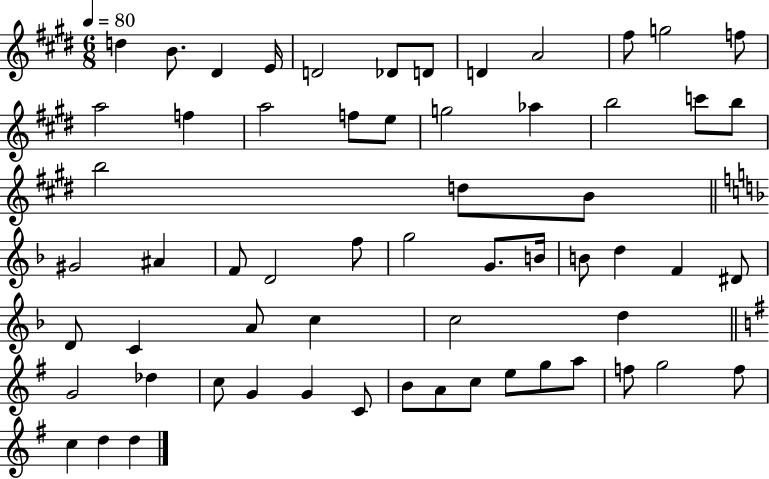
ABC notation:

X:1
T:
M:6/8
L:1/8
Q:1/4=80
K:E
=d2 B3/2 ^D2 E/2 | =D4 _D =D | =D2 A4 | f =g4 =f |
a4 =f2 | a4 =f e | =g4 _a2 | b4 =c' b |
b4 =d B ||
K:Dm
^G4 ^A2 | F D4 f | g4 G3/2 =B/2 | =B d2 F2 ^D |
D C2 A c2 | c4 d2 ||
K:G
G4 _d2 | c G2 G2 C | B A c e g a | =f g4 =f |
c2 d2 d2 |]